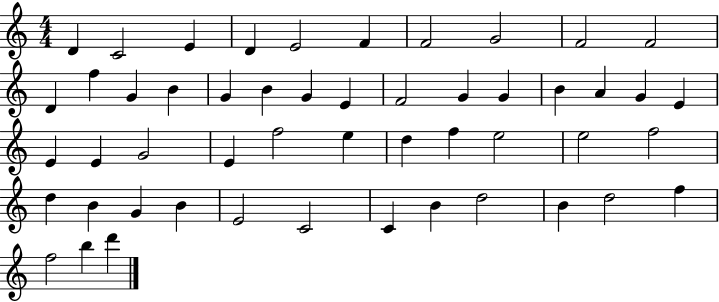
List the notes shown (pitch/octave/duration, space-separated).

D4/q C4/h E4/q D4/q E4/h F4/q F4/h G4/h F4/h F4/h D4/q F5/q G4/q B4/q G4/q B4/q G4/q E4/q F4/h G4/q G4/q B4/q A4/q G4/q E4/q E4/q E4/q G4/h E4/q F5/h E5/q D5/q F5/q E5/h E5/h F5/h D5/q B4/q G4/q B4/q E4/h C4/h C4/q B4/q D5/h B4/q D5/h F5/q F5/h B5/q D6/q